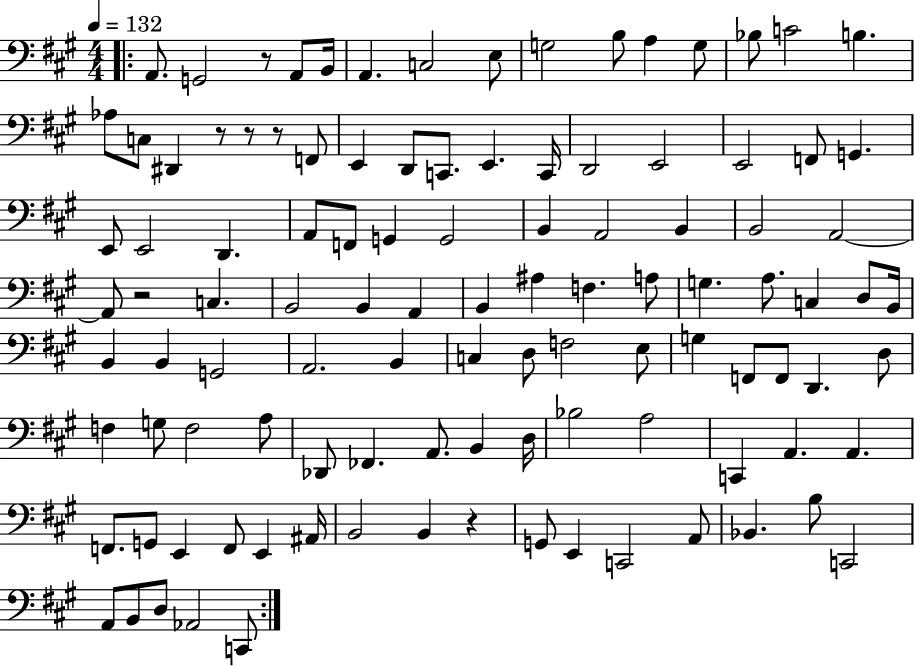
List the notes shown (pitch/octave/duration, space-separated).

A2/e. G2/h R/e A2/e B2/s A2/q. C3/h E3/e G3/h B3/e A3/q G3/e Bb3/e C4/h B3/q. Ab3/e C3/e D#2/q R/e R/e R/e F2/e E2/q D2/e C2/e. E2/q. C2/s D2/h E2/h E2/h F2/e G2/q. E2/e E2/h D2/q. A2/e F2/e G2/q G2/h B2/q A2/h B2/q B2/h A2/h A2/e R/h C3/q. B2/h B2/q A2/q B2/q A#3/q F3/q. A3/e G3/q. A3/e. C3/q D3/e B2/s B2/q B2/q G2/h A2/h. B2/q C3/q D3/e F3/h E3/e G3/q F2/e F2/e D2/q. D3/e F3/q G3/e F3/h A3/e Db2/e Fb2/q. A2/e. B2/q D3/s Bb3/h A3/h C2/q A2/q. A2/q. F2/e. G2/e E2/q F2/e E2/q A#2/s B2/h B2/q R/q G2/e E2/q C2/h A2/e Bb2/q. B3/e C2/h A2/e B2/e D3/e Ab2/h C2/e